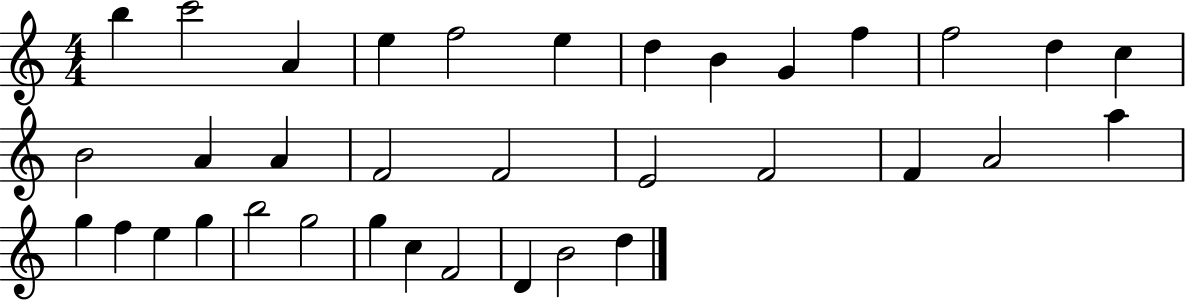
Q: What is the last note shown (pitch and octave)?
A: D5